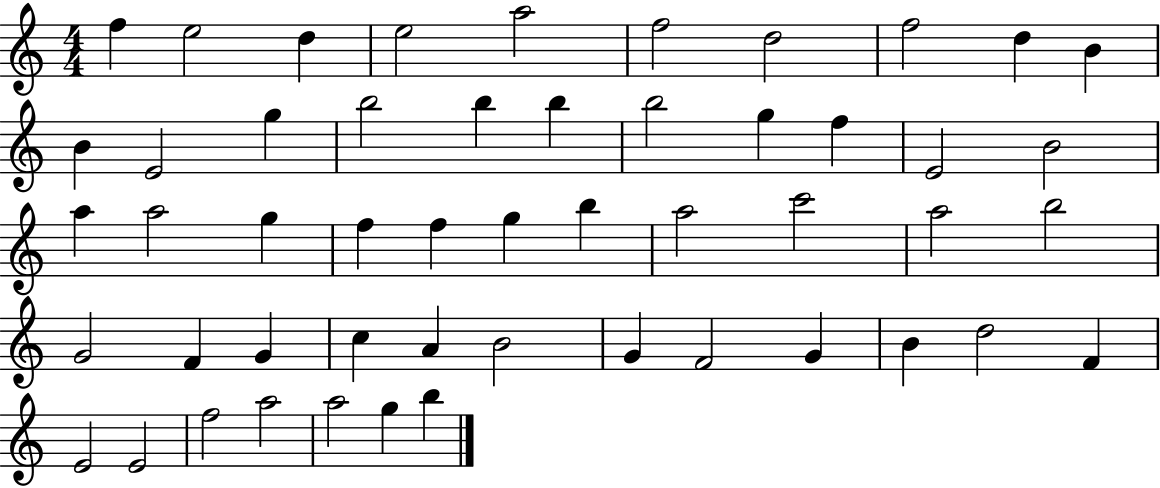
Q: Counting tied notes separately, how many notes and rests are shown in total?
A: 51